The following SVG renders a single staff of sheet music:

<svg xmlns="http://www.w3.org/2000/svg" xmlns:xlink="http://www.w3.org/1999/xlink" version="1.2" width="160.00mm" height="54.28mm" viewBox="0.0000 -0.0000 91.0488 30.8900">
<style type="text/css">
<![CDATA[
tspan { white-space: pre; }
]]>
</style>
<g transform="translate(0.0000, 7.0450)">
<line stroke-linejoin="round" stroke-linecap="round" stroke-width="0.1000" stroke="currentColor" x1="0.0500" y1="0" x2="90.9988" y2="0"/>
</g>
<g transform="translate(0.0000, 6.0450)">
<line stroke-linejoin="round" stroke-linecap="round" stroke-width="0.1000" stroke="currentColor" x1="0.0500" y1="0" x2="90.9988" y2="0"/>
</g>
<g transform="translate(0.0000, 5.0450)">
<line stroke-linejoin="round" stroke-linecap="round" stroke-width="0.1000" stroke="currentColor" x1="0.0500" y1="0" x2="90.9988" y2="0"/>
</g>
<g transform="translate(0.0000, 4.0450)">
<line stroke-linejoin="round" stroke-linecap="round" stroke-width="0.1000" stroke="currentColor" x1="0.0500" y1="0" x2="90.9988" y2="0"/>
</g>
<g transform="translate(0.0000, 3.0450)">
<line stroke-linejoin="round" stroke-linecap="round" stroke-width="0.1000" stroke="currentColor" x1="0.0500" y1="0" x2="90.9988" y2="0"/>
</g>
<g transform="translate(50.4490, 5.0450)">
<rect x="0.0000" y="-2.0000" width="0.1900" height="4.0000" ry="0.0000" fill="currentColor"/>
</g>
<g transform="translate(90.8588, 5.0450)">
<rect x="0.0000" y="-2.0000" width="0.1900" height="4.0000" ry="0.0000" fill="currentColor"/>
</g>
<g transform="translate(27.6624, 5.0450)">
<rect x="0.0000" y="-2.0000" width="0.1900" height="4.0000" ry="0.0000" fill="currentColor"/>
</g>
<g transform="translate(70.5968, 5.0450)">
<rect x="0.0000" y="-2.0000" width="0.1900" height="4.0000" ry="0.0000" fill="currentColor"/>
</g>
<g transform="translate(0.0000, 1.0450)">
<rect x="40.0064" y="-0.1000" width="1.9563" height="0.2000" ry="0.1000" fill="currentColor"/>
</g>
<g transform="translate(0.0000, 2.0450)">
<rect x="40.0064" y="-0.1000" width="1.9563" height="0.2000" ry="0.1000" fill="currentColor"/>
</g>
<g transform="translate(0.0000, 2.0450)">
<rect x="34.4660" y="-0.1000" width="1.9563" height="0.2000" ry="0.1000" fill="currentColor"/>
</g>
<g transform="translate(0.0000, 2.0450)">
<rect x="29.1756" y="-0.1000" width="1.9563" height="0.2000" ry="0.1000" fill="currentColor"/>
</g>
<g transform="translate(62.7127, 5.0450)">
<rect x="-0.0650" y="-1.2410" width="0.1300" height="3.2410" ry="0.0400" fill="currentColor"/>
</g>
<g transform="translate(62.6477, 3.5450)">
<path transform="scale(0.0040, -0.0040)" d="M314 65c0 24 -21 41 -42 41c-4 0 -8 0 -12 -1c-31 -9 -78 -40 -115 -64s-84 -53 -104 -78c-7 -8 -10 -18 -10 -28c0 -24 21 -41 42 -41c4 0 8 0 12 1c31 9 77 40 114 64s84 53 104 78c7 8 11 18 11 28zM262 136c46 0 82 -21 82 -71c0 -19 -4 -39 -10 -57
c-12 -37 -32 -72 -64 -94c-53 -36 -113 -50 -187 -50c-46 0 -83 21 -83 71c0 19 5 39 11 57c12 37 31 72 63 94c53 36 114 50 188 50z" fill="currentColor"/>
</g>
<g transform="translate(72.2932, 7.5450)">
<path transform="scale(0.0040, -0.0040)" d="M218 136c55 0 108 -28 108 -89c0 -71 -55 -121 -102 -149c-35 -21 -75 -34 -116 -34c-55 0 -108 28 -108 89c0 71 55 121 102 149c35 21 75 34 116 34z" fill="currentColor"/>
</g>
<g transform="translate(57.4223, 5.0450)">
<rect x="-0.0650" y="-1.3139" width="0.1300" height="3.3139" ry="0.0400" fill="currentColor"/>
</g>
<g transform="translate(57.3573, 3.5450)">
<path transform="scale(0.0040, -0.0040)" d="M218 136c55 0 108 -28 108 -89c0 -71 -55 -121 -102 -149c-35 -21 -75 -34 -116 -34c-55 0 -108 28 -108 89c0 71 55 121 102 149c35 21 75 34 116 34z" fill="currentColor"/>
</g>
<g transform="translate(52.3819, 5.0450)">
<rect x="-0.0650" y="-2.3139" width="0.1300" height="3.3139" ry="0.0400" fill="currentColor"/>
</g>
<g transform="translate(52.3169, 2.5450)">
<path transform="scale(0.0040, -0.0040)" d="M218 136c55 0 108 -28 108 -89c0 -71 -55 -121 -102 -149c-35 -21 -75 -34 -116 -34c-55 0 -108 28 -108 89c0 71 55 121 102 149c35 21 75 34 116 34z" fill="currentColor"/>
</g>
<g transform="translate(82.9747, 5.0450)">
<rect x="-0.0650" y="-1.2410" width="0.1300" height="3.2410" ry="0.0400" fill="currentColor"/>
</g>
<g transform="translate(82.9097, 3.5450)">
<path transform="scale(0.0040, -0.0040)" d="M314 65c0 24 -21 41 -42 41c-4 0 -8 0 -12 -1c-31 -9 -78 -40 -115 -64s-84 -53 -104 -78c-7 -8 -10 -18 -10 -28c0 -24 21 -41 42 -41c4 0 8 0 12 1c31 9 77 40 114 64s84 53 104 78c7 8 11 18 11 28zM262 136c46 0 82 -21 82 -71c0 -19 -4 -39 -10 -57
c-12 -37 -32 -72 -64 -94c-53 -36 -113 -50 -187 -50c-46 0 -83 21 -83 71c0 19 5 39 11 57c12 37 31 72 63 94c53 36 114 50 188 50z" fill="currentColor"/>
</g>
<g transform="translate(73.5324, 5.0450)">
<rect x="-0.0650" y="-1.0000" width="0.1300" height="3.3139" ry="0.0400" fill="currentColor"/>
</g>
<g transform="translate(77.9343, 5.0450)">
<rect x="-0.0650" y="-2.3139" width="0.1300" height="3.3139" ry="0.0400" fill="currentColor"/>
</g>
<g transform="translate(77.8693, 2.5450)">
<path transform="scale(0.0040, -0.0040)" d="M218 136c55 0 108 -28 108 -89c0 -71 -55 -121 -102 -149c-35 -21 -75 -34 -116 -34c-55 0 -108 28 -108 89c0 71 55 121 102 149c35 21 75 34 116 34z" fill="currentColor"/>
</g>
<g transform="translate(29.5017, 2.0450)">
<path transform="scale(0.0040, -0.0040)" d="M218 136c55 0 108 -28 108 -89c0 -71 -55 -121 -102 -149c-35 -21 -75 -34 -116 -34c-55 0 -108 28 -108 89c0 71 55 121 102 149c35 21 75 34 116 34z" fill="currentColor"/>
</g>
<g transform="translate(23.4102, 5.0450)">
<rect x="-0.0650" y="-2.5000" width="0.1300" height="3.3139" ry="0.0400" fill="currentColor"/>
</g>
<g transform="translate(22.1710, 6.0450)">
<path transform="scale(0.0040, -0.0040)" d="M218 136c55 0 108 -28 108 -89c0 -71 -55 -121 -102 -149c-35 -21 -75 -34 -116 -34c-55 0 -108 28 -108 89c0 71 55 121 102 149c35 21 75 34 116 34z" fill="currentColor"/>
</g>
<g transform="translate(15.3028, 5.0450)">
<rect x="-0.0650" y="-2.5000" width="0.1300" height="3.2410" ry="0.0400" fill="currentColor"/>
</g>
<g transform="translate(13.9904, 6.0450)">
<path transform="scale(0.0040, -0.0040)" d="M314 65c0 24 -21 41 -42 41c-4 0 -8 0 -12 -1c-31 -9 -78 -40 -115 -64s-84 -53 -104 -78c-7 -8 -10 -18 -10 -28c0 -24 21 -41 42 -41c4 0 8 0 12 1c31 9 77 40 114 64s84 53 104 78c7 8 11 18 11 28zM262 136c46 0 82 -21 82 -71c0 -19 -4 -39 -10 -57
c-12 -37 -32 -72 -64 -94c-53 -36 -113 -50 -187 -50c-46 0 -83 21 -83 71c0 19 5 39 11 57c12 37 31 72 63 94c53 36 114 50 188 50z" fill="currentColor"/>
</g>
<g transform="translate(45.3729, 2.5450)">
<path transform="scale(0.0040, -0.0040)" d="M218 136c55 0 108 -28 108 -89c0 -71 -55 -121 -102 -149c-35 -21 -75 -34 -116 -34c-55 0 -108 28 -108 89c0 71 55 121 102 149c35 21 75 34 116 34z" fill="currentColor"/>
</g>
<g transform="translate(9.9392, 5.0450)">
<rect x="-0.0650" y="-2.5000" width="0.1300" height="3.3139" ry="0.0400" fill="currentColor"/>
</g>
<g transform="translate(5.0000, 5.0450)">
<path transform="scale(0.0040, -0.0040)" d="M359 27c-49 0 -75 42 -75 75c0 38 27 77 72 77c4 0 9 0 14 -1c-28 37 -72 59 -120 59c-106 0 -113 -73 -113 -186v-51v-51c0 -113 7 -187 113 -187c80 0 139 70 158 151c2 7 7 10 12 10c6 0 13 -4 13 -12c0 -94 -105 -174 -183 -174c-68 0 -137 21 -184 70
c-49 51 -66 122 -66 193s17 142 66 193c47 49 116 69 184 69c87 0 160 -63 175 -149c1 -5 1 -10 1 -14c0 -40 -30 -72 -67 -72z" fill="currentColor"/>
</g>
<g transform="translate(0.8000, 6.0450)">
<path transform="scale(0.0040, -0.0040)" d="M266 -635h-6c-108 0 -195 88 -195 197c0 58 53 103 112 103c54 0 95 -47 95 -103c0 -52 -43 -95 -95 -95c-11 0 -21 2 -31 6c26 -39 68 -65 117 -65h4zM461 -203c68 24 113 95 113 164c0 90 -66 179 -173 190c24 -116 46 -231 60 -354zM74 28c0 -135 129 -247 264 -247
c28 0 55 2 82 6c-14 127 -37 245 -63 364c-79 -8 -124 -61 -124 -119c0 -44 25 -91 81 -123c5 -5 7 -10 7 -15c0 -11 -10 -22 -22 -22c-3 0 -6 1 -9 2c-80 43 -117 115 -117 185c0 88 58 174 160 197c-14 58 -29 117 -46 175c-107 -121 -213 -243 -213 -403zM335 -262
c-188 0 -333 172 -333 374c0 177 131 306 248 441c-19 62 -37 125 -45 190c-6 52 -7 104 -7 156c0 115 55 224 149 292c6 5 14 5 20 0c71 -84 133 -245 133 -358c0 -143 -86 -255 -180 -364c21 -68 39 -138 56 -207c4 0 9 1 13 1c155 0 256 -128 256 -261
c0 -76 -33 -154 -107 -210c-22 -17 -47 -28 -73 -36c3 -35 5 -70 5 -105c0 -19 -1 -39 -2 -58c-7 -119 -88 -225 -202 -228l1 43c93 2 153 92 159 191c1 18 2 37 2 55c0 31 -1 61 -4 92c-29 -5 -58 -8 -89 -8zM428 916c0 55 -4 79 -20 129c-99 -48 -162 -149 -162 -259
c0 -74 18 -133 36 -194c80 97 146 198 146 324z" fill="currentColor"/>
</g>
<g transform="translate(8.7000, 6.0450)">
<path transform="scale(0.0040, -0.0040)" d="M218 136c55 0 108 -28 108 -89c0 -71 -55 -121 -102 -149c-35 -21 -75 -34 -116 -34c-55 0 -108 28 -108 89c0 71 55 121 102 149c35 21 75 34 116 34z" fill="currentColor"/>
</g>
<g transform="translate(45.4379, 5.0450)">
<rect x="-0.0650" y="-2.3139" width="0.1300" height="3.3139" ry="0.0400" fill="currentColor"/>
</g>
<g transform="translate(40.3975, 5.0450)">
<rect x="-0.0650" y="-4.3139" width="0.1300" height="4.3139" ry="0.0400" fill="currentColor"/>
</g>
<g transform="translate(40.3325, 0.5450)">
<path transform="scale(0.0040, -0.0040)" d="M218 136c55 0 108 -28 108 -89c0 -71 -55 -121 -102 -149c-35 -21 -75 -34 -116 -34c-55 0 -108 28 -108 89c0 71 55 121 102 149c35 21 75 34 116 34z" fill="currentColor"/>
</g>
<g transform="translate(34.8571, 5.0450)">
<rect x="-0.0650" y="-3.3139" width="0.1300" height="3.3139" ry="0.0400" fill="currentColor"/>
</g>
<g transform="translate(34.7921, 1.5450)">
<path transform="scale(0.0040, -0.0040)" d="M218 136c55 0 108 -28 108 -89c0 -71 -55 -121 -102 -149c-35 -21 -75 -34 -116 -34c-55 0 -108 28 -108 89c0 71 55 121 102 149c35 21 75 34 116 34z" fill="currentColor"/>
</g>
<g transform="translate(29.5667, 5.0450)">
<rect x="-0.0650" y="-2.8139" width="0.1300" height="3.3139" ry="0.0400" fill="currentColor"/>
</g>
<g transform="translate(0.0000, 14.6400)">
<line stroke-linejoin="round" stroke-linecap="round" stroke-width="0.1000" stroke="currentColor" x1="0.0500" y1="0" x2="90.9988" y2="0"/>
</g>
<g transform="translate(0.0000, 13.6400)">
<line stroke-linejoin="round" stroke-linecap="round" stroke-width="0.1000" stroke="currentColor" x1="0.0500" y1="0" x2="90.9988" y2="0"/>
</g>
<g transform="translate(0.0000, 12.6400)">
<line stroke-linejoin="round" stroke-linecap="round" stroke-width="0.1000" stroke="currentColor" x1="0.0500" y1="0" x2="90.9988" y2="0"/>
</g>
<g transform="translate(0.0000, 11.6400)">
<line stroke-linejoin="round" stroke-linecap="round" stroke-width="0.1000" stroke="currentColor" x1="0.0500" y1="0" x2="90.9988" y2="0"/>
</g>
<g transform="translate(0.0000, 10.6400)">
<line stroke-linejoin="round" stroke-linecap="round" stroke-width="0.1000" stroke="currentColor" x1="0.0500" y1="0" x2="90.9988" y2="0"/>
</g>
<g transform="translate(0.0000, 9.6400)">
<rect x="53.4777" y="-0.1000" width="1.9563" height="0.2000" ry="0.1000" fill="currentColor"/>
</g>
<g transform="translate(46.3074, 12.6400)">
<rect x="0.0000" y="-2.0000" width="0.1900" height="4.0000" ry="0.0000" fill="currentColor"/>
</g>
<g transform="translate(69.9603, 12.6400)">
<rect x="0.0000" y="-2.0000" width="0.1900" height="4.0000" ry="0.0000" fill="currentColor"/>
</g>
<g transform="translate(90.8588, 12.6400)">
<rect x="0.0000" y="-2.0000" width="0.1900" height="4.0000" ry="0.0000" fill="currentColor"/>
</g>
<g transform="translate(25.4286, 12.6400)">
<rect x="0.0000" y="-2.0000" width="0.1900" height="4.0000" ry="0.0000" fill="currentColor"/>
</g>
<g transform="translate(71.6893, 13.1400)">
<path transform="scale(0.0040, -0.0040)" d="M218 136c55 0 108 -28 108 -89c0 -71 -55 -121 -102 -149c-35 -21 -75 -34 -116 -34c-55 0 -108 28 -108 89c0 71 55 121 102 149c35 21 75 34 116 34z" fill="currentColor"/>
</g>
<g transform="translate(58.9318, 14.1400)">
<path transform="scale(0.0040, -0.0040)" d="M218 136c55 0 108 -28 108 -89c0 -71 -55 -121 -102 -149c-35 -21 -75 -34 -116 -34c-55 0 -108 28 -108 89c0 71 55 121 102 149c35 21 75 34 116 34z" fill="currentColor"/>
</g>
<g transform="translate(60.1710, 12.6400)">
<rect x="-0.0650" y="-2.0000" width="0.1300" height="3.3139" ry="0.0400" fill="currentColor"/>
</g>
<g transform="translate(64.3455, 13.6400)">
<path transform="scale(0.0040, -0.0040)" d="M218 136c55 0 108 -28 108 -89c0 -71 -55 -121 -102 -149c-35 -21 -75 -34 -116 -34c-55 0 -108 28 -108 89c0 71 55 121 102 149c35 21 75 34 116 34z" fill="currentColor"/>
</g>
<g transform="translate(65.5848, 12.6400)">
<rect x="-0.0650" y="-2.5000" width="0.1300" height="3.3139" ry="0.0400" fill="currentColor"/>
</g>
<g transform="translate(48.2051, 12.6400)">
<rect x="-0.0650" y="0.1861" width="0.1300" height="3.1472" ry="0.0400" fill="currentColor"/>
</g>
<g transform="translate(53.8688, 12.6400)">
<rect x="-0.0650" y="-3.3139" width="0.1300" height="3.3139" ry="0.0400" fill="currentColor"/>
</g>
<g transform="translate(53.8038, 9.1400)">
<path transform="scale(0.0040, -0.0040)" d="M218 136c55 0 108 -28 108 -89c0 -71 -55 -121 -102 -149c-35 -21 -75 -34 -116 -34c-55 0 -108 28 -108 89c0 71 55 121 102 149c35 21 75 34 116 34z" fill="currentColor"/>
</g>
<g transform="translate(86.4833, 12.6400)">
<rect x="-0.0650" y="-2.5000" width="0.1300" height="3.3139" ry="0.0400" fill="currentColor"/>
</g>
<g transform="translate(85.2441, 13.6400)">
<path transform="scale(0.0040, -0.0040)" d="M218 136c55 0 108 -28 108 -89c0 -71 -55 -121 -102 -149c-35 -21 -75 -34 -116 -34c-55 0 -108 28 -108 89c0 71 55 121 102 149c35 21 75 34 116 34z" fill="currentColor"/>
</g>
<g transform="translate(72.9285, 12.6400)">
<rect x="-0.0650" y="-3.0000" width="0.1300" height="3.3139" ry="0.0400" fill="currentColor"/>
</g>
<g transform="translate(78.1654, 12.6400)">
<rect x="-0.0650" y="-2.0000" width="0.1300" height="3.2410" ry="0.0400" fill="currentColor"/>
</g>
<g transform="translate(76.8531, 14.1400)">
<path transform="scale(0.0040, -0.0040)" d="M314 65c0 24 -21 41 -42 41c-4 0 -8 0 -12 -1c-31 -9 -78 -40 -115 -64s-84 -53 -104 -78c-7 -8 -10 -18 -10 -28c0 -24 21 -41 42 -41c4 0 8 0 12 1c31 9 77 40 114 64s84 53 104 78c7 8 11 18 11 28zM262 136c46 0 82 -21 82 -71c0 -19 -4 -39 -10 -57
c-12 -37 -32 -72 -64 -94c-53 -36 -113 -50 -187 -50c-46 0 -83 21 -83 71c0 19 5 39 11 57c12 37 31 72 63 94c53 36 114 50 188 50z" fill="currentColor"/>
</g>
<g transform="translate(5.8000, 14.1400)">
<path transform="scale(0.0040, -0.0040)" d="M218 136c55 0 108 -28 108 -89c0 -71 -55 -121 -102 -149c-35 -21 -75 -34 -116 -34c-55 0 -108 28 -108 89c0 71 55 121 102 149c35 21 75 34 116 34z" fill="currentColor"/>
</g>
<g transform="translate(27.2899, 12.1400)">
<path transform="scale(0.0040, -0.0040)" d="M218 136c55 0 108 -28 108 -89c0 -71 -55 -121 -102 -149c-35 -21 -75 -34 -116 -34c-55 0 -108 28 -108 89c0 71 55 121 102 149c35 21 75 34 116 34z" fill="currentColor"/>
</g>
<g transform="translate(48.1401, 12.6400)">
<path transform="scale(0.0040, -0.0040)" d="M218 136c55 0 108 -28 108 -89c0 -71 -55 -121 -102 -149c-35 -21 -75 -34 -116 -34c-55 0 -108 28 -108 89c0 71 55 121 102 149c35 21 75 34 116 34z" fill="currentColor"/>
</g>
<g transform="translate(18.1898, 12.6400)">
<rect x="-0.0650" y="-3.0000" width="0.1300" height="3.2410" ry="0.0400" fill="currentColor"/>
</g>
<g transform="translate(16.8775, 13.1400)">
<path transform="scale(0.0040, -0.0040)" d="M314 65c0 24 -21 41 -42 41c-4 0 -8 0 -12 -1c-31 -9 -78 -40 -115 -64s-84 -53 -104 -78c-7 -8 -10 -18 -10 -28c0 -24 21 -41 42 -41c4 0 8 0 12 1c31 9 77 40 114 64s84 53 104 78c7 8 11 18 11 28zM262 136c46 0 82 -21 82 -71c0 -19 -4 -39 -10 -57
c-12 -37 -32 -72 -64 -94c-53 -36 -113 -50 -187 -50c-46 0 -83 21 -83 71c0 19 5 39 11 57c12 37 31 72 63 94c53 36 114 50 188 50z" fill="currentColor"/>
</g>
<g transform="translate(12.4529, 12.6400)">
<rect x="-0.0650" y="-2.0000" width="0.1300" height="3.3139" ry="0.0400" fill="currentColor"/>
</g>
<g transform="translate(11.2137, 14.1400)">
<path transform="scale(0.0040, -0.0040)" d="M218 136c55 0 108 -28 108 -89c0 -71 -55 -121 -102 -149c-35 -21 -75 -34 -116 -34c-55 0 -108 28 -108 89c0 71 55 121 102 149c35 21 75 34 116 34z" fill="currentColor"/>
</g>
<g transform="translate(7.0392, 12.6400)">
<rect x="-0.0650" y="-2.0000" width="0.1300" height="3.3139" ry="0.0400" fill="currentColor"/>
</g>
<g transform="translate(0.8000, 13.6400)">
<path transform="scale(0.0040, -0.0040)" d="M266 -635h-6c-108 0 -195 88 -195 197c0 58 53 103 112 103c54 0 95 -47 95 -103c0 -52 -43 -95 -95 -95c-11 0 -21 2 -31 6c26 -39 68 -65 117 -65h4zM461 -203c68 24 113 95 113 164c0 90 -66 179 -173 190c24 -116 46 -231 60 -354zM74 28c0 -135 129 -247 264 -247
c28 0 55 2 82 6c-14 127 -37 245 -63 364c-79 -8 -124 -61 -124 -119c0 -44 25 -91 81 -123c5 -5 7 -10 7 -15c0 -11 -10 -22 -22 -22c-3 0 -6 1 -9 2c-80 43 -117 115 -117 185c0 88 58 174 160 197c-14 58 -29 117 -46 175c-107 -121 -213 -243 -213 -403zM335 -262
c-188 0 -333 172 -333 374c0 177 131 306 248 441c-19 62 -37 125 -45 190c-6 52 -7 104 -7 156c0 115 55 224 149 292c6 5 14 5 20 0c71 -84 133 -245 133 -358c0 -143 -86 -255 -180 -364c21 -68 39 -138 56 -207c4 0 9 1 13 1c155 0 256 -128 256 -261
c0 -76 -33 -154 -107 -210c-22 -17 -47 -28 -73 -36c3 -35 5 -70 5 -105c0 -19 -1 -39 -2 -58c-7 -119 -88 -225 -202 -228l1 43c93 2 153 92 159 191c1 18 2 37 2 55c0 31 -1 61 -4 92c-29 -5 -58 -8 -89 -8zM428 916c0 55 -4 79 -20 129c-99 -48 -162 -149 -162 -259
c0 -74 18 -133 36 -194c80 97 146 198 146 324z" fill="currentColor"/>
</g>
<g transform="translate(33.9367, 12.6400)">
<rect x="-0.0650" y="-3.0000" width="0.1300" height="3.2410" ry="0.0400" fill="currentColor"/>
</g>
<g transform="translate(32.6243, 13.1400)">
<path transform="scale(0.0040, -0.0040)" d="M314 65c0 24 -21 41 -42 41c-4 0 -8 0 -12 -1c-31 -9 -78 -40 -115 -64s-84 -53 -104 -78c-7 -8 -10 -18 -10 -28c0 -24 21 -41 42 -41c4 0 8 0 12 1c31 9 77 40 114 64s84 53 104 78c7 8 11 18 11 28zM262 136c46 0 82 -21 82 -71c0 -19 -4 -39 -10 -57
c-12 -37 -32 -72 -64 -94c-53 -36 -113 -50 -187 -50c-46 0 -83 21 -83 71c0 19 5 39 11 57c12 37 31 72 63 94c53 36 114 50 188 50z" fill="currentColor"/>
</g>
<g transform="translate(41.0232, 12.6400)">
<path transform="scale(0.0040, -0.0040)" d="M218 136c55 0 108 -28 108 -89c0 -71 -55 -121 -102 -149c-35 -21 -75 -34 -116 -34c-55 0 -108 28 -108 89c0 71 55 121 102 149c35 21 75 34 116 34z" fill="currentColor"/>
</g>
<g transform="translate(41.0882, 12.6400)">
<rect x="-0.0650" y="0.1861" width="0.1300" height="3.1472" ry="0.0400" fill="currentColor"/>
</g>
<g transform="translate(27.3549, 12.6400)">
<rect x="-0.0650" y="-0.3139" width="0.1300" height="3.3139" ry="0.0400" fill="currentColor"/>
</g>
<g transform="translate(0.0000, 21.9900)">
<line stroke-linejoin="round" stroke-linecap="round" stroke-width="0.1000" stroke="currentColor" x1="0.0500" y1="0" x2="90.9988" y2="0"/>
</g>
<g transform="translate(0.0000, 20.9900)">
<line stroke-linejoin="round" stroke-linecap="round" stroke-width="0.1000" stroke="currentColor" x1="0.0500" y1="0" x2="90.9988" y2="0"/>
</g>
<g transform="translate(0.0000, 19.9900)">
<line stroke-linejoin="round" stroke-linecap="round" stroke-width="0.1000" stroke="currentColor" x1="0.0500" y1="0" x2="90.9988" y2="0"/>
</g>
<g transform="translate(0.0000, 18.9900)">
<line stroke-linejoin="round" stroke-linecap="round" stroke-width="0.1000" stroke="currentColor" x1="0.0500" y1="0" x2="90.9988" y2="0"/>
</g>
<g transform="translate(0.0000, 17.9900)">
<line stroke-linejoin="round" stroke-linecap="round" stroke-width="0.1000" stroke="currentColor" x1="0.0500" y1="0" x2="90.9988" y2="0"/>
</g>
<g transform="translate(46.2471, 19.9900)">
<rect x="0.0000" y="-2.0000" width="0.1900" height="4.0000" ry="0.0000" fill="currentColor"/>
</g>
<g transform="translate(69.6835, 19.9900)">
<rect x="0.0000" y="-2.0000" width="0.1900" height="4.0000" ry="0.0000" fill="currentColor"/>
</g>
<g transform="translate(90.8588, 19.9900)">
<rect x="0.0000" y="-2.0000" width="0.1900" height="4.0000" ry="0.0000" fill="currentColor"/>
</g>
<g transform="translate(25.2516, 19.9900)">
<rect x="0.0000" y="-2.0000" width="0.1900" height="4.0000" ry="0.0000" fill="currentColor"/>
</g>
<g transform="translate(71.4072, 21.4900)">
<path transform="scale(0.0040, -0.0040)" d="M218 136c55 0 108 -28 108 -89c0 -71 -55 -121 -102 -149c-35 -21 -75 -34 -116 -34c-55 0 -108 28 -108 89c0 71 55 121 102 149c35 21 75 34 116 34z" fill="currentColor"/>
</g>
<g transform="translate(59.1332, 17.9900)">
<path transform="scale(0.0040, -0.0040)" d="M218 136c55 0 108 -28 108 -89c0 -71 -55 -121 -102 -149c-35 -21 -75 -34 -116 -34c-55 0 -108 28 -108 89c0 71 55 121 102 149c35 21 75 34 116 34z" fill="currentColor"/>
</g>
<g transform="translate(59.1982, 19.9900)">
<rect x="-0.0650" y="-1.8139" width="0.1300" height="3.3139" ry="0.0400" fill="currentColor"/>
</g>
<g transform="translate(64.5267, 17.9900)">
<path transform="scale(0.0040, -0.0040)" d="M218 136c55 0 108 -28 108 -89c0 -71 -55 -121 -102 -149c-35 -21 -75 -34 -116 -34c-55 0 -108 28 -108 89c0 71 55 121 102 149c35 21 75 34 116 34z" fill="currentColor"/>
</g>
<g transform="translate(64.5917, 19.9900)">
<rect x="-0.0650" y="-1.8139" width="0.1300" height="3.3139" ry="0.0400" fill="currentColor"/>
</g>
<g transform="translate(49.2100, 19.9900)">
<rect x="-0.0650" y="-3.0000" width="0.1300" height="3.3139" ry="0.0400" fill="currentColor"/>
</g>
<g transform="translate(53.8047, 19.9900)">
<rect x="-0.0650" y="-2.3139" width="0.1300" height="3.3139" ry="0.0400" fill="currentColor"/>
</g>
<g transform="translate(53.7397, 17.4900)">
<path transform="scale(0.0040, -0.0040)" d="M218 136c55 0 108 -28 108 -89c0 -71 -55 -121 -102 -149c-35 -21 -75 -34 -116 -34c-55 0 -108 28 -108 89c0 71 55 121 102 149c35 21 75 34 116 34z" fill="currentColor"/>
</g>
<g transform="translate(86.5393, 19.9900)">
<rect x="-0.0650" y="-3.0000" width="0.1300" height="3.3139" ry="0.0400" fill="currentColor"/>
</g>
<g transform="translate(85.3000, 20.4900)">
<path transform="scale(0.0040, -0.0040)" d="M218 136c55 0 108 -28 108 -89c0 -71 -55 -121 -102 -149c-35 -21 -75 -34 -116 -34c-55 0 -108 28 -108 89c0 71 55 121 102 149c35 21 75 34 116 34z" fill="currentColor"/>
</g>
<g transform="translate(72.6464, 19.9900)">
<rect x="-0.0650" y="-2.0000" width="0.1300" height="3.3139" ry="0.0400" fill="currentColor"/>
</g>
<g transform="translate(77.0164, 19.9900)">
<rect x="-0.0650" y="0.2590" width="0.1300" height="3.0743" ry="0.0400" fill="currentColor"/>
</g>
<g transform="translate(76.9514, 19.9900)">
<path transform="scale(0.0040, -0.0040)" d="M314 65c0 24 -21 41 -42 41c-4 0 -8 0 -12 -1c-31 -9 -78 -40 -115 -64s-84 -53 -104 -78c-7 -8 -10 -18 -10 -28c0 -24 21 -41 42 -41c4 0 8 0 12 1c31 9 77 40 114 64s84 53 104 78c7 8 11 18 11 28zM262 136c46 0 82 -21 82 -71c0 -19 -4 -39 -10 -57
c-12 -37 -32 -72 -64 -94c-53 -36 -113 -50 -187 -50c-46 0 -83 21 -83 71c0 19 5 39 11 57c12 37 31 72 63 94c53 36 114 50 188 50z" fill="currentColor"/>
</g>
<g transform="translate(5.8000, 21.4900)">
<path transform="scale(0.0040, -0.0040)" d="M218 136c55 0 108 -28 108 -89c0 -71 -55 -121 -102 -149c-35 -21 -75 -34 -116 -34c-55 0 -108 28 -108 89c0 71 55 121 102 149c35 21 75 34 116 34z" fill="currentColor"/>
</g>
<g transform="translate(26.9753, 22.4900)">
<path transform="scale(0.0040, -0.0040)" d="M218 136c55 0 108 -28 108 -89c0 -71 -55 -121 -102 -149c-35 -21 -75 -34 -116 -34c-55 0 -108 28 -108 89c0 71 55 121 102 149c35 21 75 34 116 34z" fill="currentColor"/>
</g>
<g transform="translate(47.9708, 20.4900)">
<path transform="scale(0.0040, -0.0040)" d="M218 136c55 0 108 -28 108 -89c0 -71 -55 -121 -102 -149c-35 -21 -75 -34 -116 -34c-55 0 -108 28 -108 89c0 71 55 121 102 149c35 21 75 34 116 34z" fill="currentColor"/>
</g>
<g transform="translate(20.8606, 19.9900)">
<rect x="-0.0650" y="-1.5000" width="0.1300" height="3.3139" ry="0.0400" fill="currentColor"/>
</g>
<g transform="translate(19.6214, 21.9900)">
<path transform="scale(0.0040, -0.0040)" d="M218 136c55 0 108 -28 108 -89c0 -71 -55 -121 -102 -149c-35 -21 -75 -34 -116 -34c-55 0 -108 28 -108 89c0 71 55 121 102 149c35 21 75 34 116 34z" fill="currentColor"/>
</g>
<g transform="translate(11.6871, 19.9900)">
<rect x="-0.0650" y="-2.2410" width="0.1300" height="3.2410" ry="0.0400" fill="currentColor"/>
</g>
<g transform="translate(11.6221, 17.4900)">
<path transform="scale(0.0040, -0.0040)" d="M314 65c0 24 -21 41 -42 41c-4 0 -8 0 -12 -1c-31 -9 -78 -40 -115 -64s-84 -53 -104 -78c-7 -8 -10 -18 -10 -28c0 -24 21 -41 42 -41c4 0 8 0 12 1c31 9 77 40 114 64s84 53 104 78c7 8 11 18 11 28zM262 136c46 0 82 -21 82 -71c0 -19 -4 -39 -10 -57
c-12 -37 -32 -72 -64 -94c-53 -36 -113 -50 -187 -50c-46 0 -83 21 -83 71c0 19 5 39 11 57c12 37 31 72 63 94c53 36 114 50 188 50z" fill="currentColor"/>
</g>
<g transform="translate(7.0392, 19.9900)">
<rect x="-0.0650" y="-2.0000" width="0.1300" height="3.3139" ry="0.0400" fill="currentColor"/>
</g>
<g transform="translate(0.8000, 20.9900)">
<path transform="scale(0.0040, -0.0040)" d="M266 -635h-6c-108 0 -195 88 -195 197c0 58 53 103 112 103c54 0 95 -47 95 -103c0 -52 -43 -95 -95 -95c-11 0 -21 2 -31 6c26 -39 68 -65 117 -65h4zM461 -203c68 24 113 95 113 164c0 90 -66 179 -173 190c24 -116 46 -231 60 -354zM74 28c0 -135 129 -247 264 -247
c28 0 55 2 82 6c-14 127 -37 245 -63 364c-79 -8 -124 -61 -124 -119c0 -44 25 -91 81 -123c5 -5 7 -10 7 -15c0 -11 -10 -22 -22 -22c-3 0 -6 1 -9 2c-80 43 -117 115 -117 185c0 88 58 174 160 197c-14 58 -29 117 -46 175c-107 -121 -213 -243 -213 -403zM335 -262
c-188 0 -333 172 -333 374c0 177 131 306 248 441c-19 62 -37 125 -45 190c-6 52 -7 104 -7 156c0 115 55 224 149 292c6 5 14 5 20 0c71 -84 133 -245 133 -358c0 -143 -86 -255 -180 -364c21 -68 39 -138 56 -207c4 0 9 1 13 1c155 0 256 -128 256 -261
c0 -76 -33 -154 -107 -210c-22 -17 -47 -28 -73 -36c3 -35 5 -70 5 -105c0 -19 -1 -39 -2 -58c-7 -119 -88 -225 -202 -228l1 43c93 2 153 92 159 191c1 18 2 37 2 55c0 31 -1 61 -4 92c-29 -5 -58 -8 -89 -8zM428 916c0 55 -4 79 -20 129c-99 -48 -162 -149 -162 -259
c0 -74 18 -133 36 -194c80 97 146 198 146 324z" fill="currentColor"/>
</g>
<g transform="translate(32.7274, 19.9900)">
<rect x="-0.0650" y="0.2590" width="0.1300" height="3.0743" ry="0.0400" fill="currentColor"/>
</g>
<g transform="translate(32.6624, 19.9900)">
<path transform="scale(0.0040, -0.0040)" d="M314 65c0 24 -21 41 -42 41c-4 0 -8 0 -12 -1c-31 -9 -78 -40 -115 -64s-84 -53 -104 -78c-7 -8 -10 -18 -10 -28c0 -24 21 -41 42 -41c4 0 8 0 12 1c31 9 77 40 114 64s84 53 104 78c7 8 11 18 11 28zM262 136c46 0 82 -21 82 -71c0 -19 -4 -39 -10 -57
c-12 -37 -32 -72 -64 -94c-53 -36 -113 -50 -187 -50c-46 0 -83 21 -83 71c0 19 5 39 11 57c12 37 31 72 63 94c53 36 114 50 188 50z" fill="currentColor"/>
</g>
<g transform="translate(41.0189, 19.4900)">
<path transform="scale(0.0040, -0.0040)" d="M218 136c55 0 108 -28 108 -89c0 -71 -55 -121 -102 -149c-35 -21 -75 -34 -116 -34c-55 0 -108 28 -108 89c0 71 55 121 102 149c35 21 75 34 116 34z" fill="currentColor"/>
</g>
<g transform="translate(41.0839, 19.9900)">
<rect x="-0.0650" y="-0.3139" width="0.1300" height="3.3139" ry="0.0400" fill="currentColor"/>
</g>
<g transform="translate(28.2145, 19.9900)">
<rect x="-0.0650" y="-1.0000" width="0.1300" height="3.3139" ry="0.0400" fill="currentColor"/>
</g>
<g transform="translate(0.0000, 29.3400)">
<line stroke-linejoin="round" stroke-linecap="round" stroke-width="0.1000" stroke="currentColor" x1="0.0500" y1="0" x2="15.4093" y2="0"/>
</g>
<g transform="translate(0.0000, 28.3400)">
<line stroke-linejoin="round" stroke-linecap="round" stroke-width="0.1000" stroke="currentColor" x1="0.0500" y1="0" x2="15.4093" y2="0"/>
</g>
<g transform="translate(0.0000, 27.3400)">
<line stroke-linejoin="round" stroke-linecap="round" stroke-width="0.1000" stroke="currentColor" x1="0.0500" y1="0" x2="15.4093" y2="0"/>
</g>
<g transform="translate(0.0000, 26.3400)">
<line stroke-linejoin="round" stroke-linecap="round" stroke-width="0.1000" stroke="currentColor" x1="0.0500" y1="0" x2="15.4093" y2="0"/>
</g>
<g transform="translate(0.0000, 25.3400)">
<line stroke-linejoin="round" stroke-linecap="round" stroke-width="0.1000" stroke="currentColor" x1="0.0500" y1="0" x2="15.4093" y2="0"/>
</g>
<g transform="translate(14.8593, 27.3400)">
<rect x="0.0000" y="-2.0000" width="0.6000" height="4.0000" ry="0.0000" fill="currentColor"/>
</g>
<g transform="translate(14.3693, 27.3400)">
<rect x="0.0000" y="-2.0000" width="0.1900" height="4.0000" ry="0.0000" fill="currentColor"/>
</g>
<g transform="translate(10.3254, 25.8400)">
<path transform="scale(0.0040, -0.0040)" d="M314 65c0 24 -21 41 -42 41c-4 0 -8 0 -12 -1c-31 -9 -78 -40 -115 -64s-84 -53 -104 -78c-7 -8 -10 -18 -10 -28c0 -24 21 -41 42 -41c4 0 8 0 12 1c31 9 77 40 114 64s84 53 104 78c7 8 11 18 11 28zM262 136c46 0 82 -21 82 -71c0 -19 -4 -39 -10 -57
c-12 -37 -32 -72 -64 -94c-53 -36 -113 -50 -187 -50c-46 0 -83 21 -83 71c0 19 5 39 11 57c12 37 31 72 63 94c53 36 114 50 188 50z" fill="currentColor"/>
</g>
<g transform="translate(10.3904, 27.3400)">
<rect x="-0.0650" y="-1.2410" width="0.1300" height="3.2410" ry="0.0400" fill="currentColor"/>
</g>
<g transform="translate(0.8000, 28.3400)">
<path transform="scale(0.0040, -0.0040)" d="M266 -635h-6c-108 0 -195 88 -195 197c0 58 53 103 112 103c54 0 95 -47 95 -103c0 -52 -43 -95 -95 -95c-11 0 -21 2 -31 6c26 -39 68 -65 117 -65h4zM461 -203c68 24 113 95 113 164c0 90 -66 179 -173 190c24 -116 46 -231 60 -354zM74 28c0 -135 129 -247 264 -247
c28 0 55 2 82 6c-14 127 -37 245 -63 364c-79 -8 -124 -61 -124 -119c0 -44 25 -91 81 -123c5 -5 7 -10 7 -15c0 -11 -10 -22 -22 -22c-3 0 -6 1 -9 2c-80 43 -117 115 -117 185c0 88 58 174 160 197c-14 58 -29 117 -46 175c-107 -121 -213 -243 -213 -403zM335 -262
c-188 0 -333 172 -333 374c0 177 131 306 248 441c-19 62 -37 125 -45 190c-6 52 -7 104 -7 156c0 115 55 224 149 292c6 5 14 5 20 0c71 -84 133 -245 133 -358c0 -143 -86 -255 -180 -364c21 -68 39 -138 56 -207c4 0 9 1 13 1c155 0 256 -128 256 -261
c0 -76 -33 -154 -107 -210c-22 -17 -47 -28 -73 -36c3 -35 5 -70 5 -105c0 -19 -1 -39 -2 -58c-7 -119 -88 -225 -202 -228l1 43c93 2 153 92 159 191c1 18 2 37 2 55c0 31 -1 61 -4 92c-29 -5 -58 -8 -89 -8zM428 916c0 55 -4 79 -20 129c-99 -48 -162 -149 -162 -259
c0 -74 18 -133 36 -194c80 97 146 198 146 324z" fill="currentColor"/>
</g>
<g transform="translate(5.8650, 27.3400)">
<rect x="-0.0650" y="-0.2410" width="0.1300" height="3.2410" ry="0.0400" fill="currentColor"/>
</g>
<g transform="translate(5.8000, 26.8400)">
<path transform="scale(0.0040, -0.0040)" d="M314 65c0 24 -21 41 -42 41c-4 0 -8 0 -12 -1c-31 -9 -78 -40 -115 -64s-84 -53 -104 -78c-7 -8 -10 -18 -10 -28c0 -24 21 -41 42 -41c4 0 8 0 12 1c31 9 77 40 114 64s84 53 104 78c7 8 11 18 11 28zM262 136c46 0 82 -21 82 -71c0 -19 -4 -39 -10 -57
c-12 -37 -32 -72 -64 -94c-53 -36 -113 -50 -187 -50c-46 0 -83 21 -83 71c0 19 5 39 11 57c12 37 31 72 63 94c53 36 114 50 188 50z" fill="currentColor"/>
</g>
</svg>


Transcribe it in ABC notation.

X:1
T:
M:C
L:1/8
K:C
G2 G4 G2 | a2 b2 d'2 g2 | g2 e2 e4 | D2 g2 e4 |
F2 F2 A4 | c2 A4 B2 | B2 b2 F2 G2 | A2 F4 G2 |
F2 g4 E2 | D2 B4 c2 | A2 g2 f2 f2 | F2 B4 A2 |
c4 e4 |]